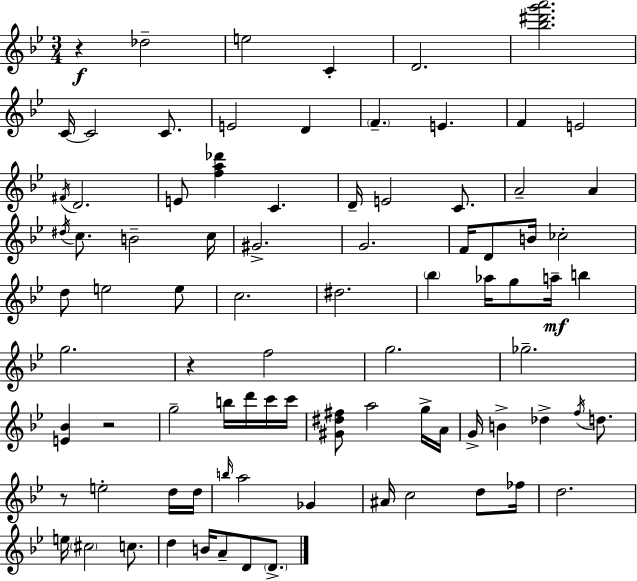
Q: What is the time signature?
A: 3/4